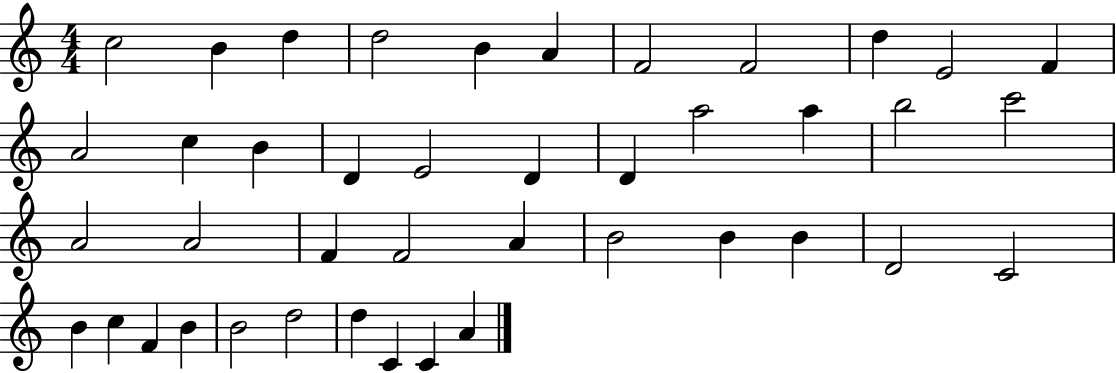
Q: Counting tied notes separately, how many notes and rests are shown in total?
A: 42